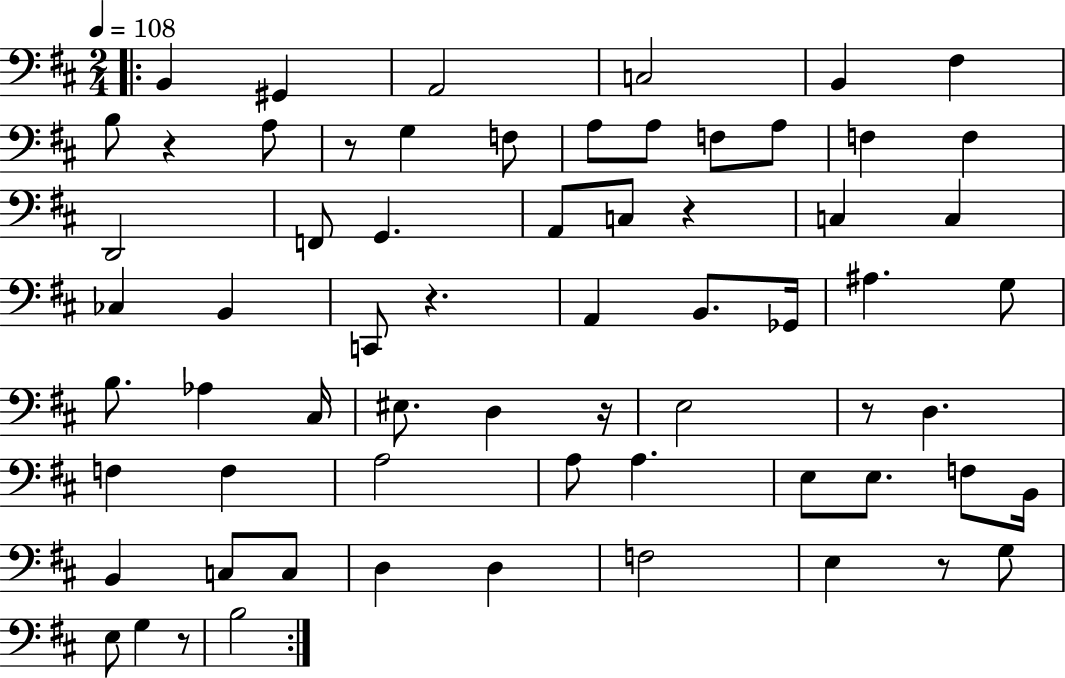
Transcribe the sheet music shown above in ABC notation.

X:1
T:
M:2/4
L:1/8
Q:1/4=108
K:D clef=bass
|: B,,2 ^G,,2 | A,,4 | =C,4 | B,,2 F,2 |
B, z2 A, | z G,2 =F, | A, A, =F, A, | =F,2 =F,2 |
D,,4 | =F,, G,,3 | A,, =C, z2 | =C,2 =C,2 |
_C,2 B,,2 | =C,, z3 | A,,2 B,,3/2 _G,,/2 | ^A,3 G, |
B,3/2 _A,2 C,/2 | ^E,3/2 D,2 z/2 | E,4 | z D,3 |
=F,2 =F,2 | A,4 | A, A,3 | E, E,3/2 =F, B,,/2 |
B,,2 =C, =C, | D,2 D,2 | =F,4 | E,2 z G, |
E, G,2 z | B,4 :|